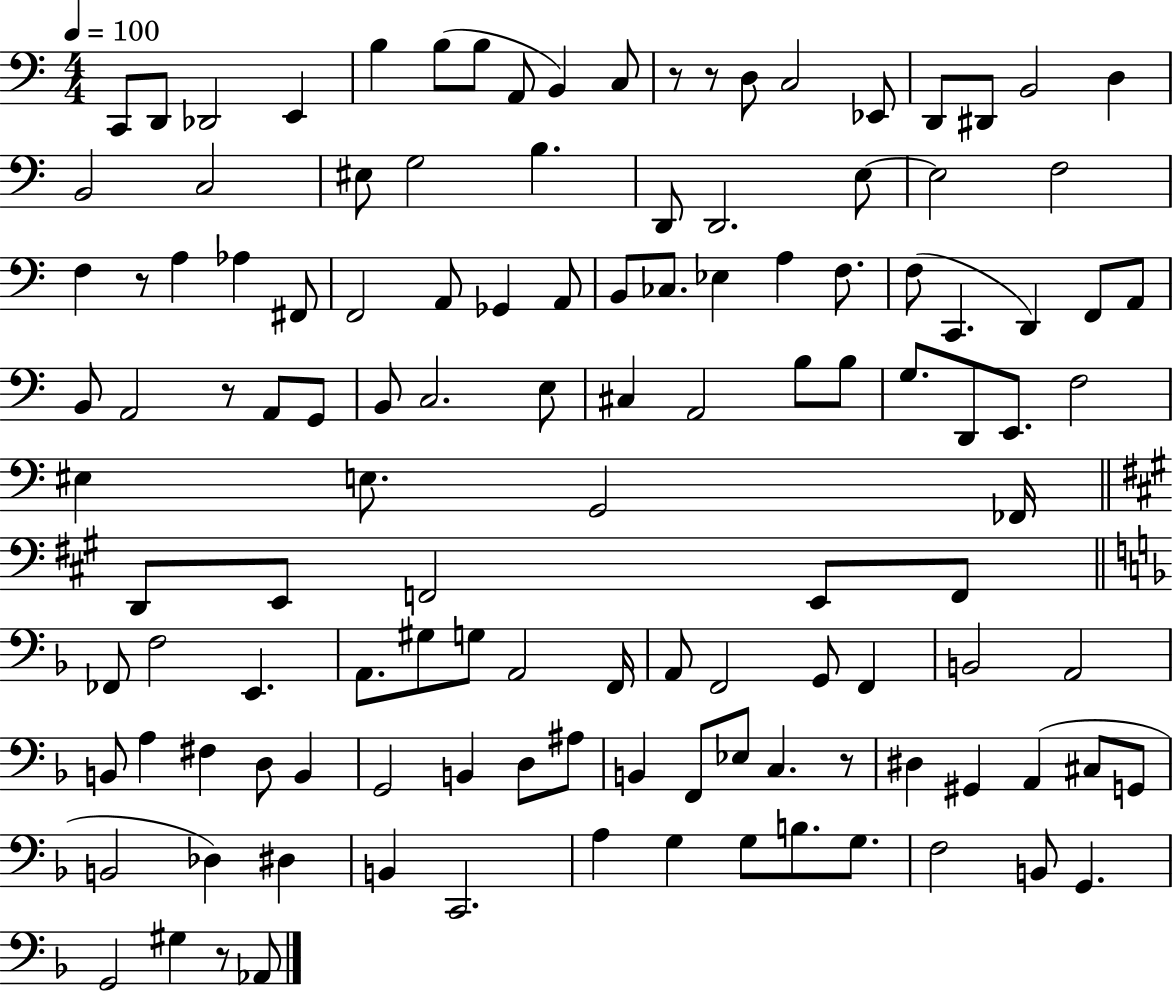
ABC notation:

X:1
T:
M:4/4
L:1/8
Q:1/4=100
K:C clef=bass
C,, D,, _D,,4 E,,2 | B,2 (B, B, A,, B,,2) C, | z z D, C,4 _E,, | D,, ^D,, B,,4 =D,2 |
B,,4 C,4 | ^E, G,4 B,3 | D,, D,,6 E,- | E,4 F,4 |
F,2 z A,2 _A,2 ^F,, | F,,4 A,, _G,,2 A,, | B,, _C,3/2 _E,2 A,2 F,3/2 | (F, C,,3 D,,2) F,, A,, |
B,, A,,4 z A,, G,, | B,, C,6 E, | ^C,2 A,,4 B, B, | G,3/2 D,, E,,3/2 F,4 |
^E,2 =E,3/2 G,,4 _F,,/2 ||
K:A clef=bass
D,, E,, =F,,4 E,, =F,, ||
K:Dm clef=bass
_F,, =F,4 E,,3 | A,,3/2 ^G, =G, A,,4 F,,/2 | A,, F,,4 G,, F,,2 | =B,,4 A,,4 |
=B,, A,2 ^F,2 D, =B,,2 | G,,4 =B,,2 D, ^A, | =B,,2 F,, _E, C,3 z | ^D,2 ^G,,2 (A,,2 ^C, =G,, |
=B,,4 _D,2) ^D,2 | =B,,2 C,,6 | A,2 G,2 G, =B,3/2 G,3/2 | F,4 =B,, G,,3 |
G,,4 ^G,2 z _A,, |]